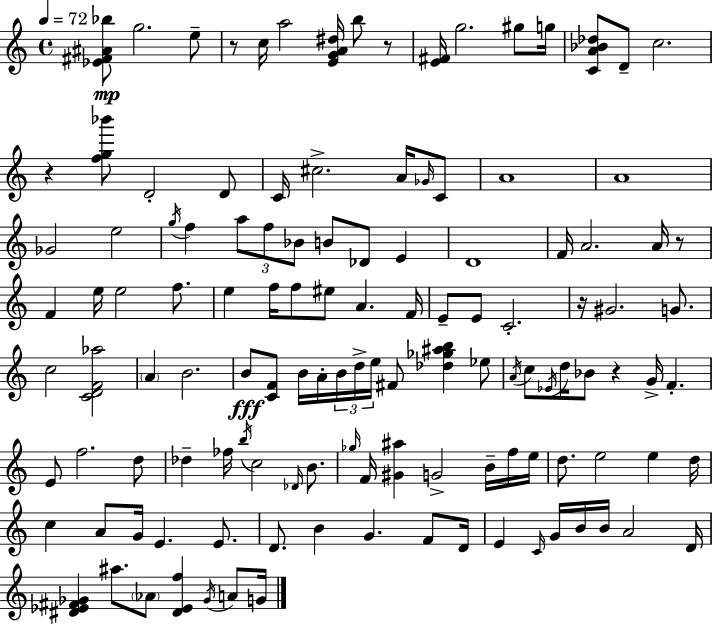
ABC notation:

X:1
T:
M:C
L:1/8
Q:1/4=72
K:C
!mp![_E^F^A_b] g6 !tenuto!=e | z c/2 a4 [EGA^d]/2 b z | [E^F]/2 g6 ^g =g/2 | [CA_B_d] !tenuto!=D c6 |
z2 [fg_b'] .D4 D | C/2 !accent!^c6 A/2 {_G/2} =C | A8 | A8 |
_G4 e4 | {/g/2} f2 (3a f _B =B _D E2 | D8 | F/2 A6 A/2 z |
F2 e/2 e4 f3/2 | e2 f/2 f ^e A3 F/2 | !tenuto!E E .C6 | z/2 ^G6 =G3/2 |
c4 [CDF_a]4 | A2 B6 | !fff!B [CF] B/2 .A/2 (3B/2 !accent!d/2 e/2 ^F [_d_g^ab]2 _e | {/A/2} c {/_E/2} d/2 _B z2 !accent!G/2 .F3 |
E f6 d | !tenuto!_d2 _f/2 {/b/2} c4 {_D/2} B3/2 | {_g/2} F/2 [^G^a]2 !accent!=G4 !tenuto!B/2 f/2 e/2 | d3/2 e4 e2 d/2 |
c2 A G/2 E3 E3/2 | D3/2 B2 G3 F D/2 | E2 {C/2} G/2 B/2 B/2 A4 D/2 | [^D_E^F_G]2 ^a3/2 _A [^D_E=f]2 {/_G/2} =A =G/2 |]